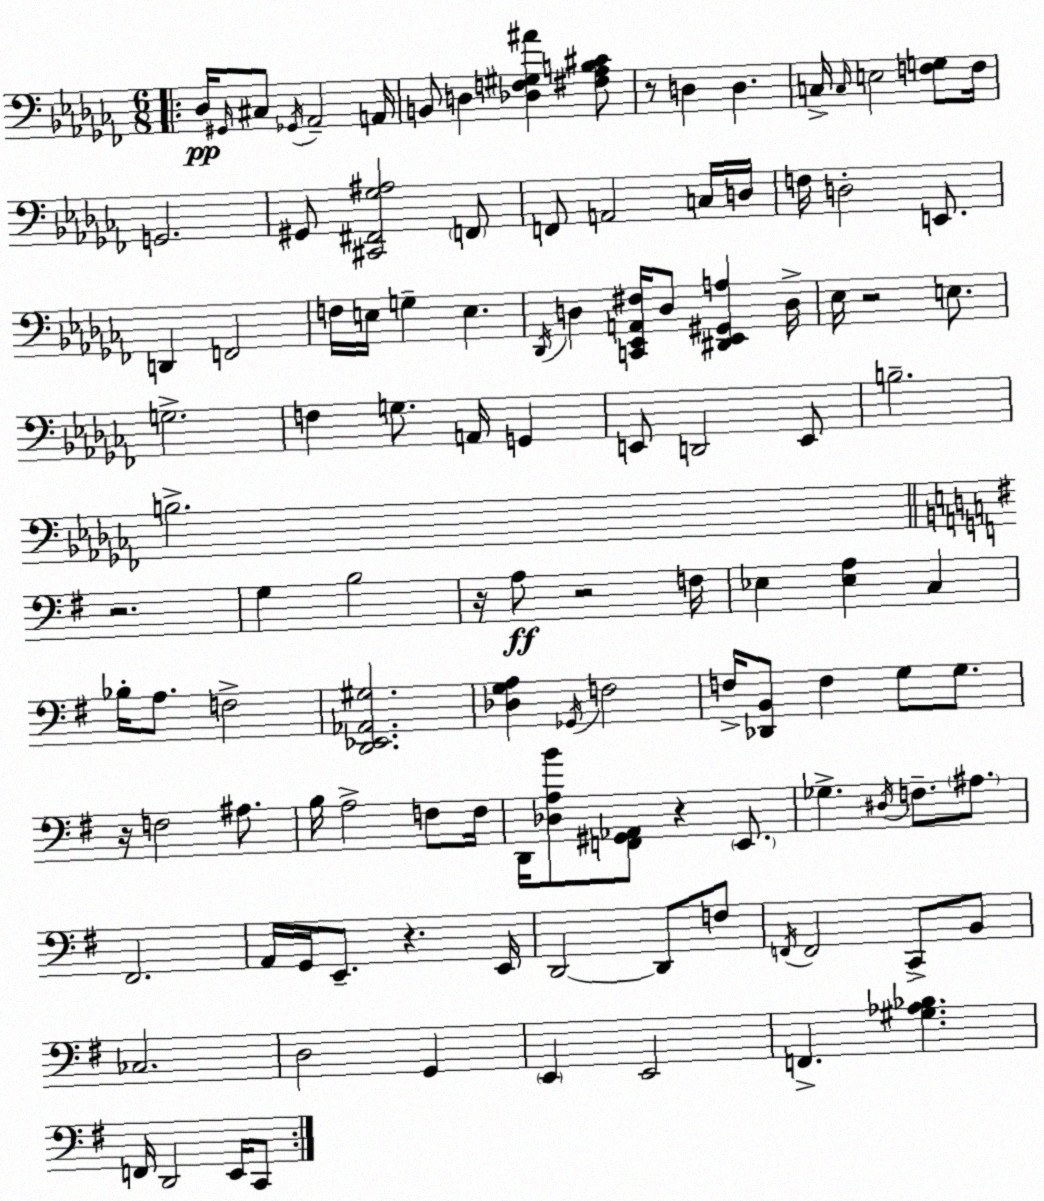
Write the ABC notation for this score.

X:1
T:
M:6/8
L:1/8
K:Abm clef=bass
|: !pp!D,/2 {^G,,/2} ^C, {/_G,,/2} !tenuto!A,,4 =A,,/2 | =B,, =D,2 [_D,=F,^G,^A]2 [^F,_A,=B,^C] | z =D,2 =D,3 | !accent!=C,/2 {=C,/2} =E,4 [=F,=G,] =F,/2 |
=G,,6 | ^G,, [^C,,^F,,_G,^A,]4 =F,, | =F,, =A,,4 =C,/2 =D,/2 | =F,/2 .=D,4 =E,,3/2 |
=D,,2 =F,,4 | =F,/2 =E,/2 !tenuto!=G,2 =E,3 | {/D,,/2} =D,2 [=C,,E,,=A,,^F,]/2 =D, [^D,,E,,^G,,=A,]2 !accent!=D,/2 | E,/2 z4 =E,3/2 |
!accent!=G,6 | =F,2 =G,3/2 =A,,/2 =G,,2 | =E,, =D,,4 =E,, | !tenuto!=B,6 |
!accent!=B,6 ||
K:Em clef=bass
z6 | G,2 B,4 | z/2 !ff!A, z4 =F,/2 | _E,2 [_E,A,]2 C,2 |
._B,/2 A,3/2 !accent!=F,4 | [D,,_E,,_A,,^G,]6 | [_D,G,A,]2 {/_G,,/2} =F,4 | !accent!=F,/2 [_D,,B,,] =F,2 G, G,3/2 |
z/2 =F,4 ^A,3/2 | B,/2 !accent!A,4 =F, =F,/2 | D,,/2 [_D,A,B] [=F,,^G,,_A,,] z2 E,,3/2 | !accent!_G,3 {/^D,/2} !tenuto!=F,3/2 ^A,3/2 |
F,,6 | A,,/2 G,,/2 !tenuto!E,,3/2 z3 E,,/2 | D,,4- D,, =F, | {/=F,,/2} =F,,4 !accent!C,, B,, |
_C,6 | D,4 G,,2 | E,,2 E,,4 | !accent!=F,,3 [^G,_A,_B,]3 |
=F,,/2 D,,4 E,,/2 C,, :|